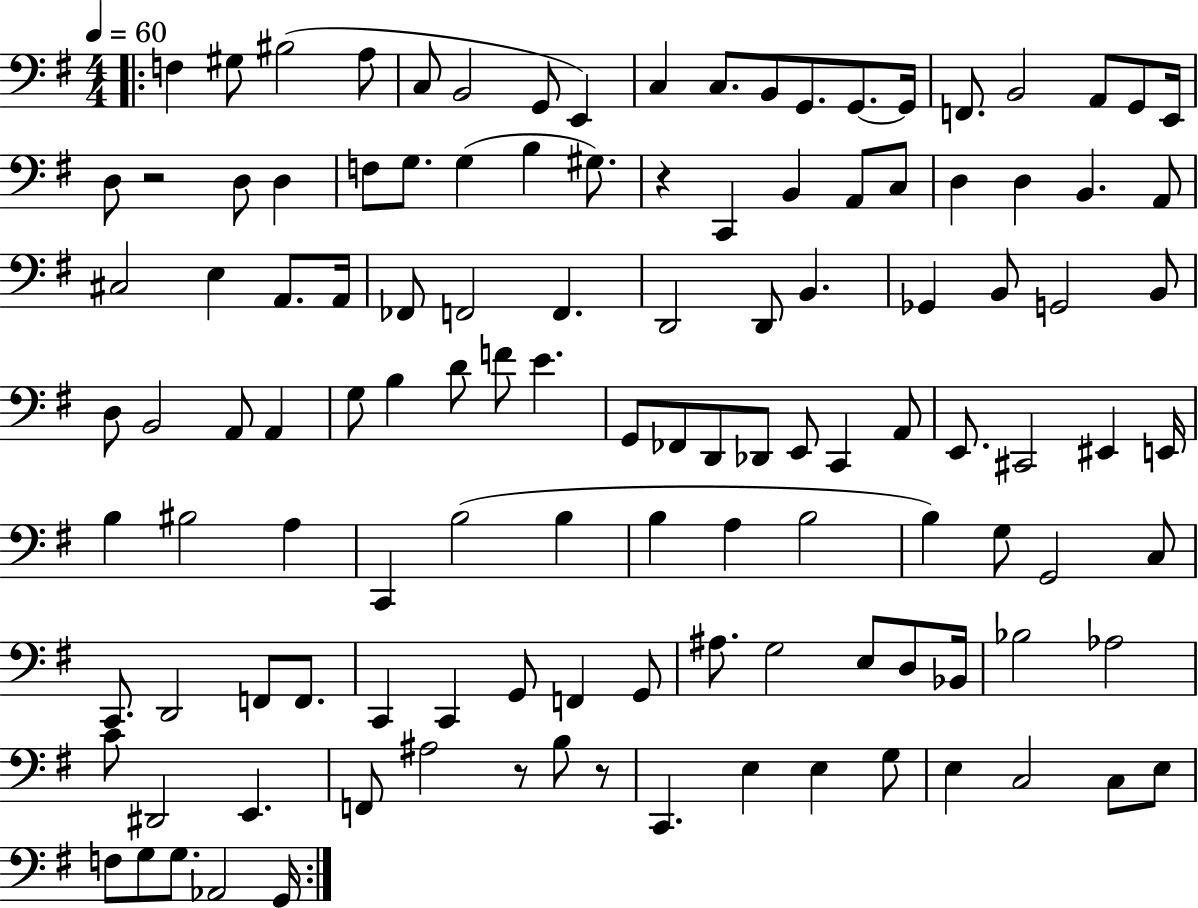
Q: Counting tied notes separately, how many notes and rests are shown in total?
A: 121